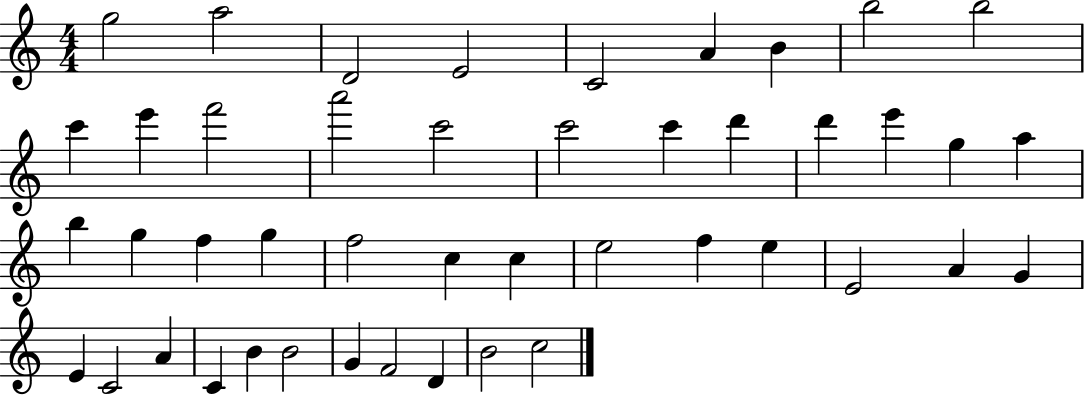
G5/h A5/h D4/h E4/h C4/h A4/q B4/q B5/h B5/h C6/q E6/q F6/h A6/h C6/h C6/h C6/q D6/q D6/q E6/q G5/q A5/q B5/q G5/q F5/q G5/q F5/h C5/q C5/q E5/h F5/q E5/q E4/h A4/q G4/q E4/q C4/h A4/q C4/q B4/q B4/h G4/q F4/h D4/q B4/h C5/h